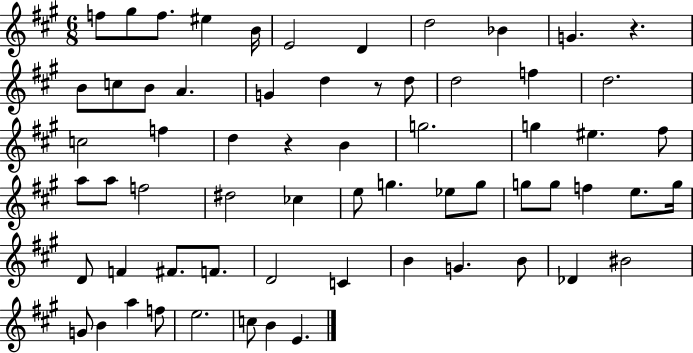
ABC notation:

X:1
T:
M:6/8
L:1/8
K:A
=f g =f3/2 ^e2 B/2 | E4 D2 | d4 _B2 | =G3 z3 |
B =c B A3 | =G2 d2 z d | d4 =f2 | d6 |
=c4 =f2 | d2 z2 B2 | =g6 | =g2 ^e3 f |
a a =f4 | ^d4 _c2 | e =g3 _e =g | =g =g =f2 e3/2 =g/2 |
D =F2 ^F3/2 =F3/2 | D4 =C2 | B2 =G3 B | _D2 ^B4 |
=G B2 a2 =f | e6 | =c B2 E3 |]